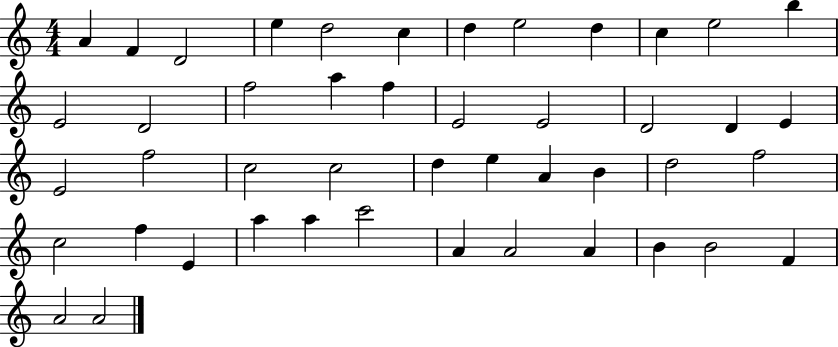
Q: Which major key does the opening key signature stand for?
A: C major